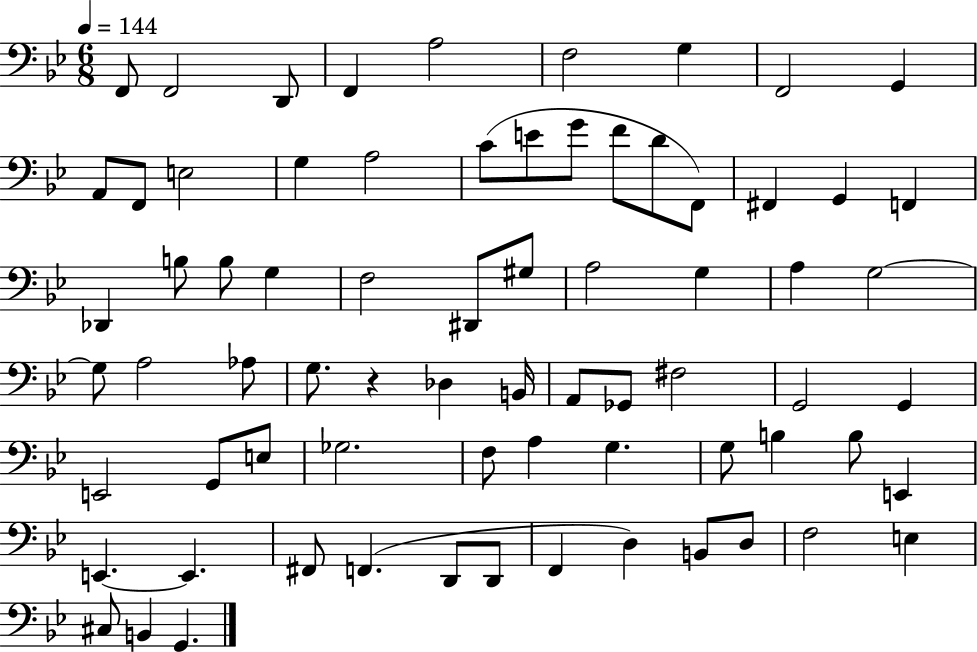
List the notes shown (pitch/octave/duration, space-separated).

F2/e F2/h D2/e F2/q A3/h F3/h G3/q F2/h G2/q A2/e F2/e E3/h G3/q A3/h C4/e E4/e G4/e F4/e D4/e F2/e F#2/q G2/q F2/q Db2/q B3/e B3/e G3/q F3/h D#2/e G#3/e A3/h G3/q A3/q G3/h G3/e A3/h Ab3/e G3/e. R/q Db3/q B2/s A2/e Gb2/e F#3/h G2/h G2/q E2/h G2/e E3/e Gb3/h. F3/e A3/q G3/q. G3/e B3/q B3/e E2/q E2/q. E2/q. F#2/e F2/q. D2/e D2/e F2/q D3/q B2/e D3/e F3/h E3/q C#3/e B2/q G2/q.